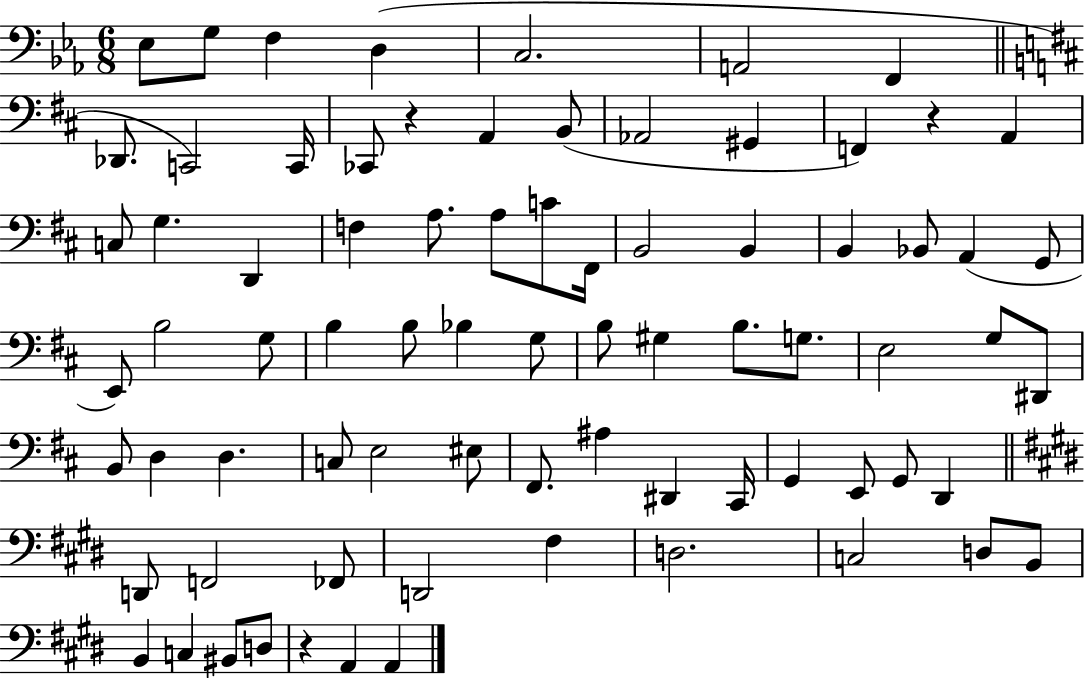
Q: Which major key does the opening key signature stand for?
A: Eb major